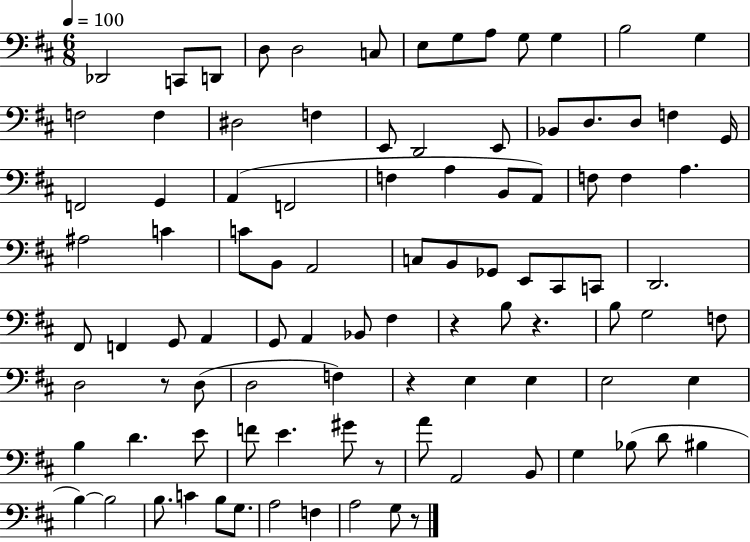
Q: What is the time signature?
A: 6/8